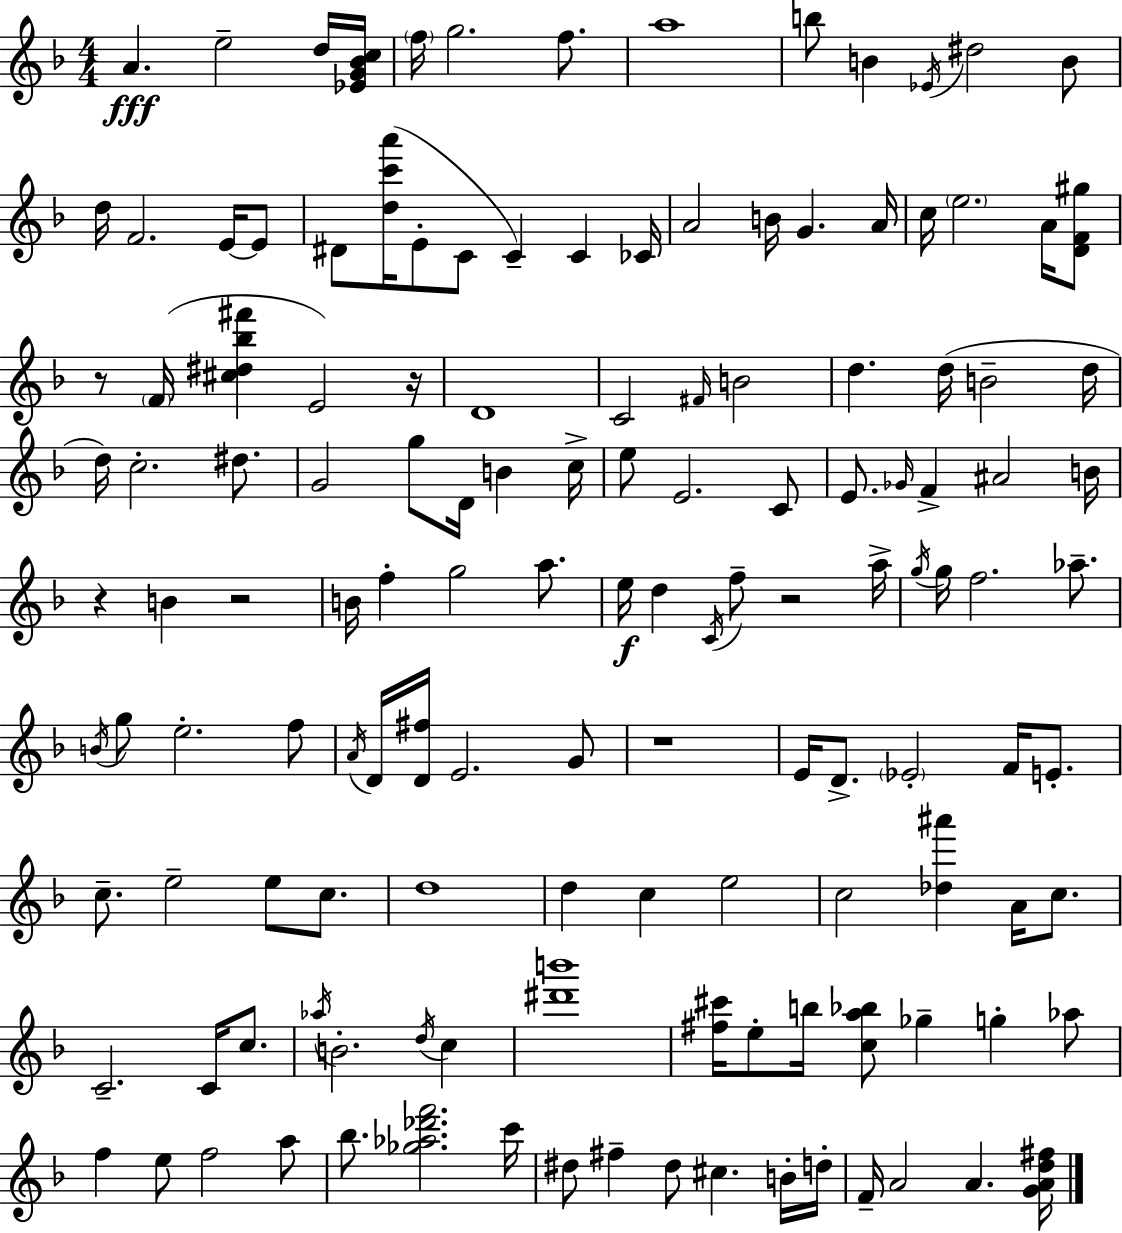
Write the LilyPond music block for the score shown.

{
  \clef treble
  \numericTimeSignature
  \time 4/4
  \key d \minor
  a'4.\fff e''2-- d''16 <ees' g' bes' c''>16 | \parenthesize f''16 g''2. f''8. | a''1 | b''8 b'4 \acciaccatura { ees'16 } dis''2 b'8 | \break d''16 f'2. e'16~ e'8 | dis'8 <d'' c''' a'''>16( e'8-. c'8 c'4--) c'4 ces'16 | a'2 b'16 g'4. a'16 | c''16 \parenthesize e''2. a'16 <d' f' gis''>8 | \break r8 \parenthesize f'16( <cis'' dis'' bes'' fis'''>4 e'2) r16 | d'1 | c'2 \grace { fis'16 } b'2 | d''4. d''16( b'2-- d''16 | \break d''16) c''2.-. dis''8. | g'2 g''8 d'16 b'4 c''16-> | e''8 e'2. c'8 | e'8. \grace { ges'16 } f'4-> ais'2 b'16 | \break r4 b'4 r2 | b'16 f''4-. g''2 a''8. | e''16\f d''4 \acciaccatura { c'16 } f''8-- r2 a''16-> | \acciaccatura { g''16 } g''16 f''2. aes''8.-- | \break \acciaccatura { b'16 } g''8 e''2.-. f''8 | \acciaccatura { a'16 } d'16 <d' fis''>16 e'2. g'8 | r1 | e'16 d'8.-> \parenthesize ees'2-. f'16 e'8.-. | \break c''8.-- e''2-- e''8 c''8. | d''1 | d''4 c''4 e''2 | c''2 <des'' ais'''>4 a'16 c''8. | \break c'2.-- c'16 c''8. | \acciaccatura { aes''16 } b'2.-. \acciaccatura { d''16 } c''4 | <dis''' b'''>1 | <fis'' cis'''>16 e''8-. b''16 <c'' a'' bes''>8 ges''4-- g''4-. aes''8 | \break f''4 e''8 f''2 a''8 | bes''8. <ges'' aes'' des''' f'''>2. c'''16 | dis''8 fis''4-- dis''8 cis''4. b'16-. d''16-. | f'16-- a'2 a'4. <g' a' d'' fis''>16 | \break \bar "|."
}